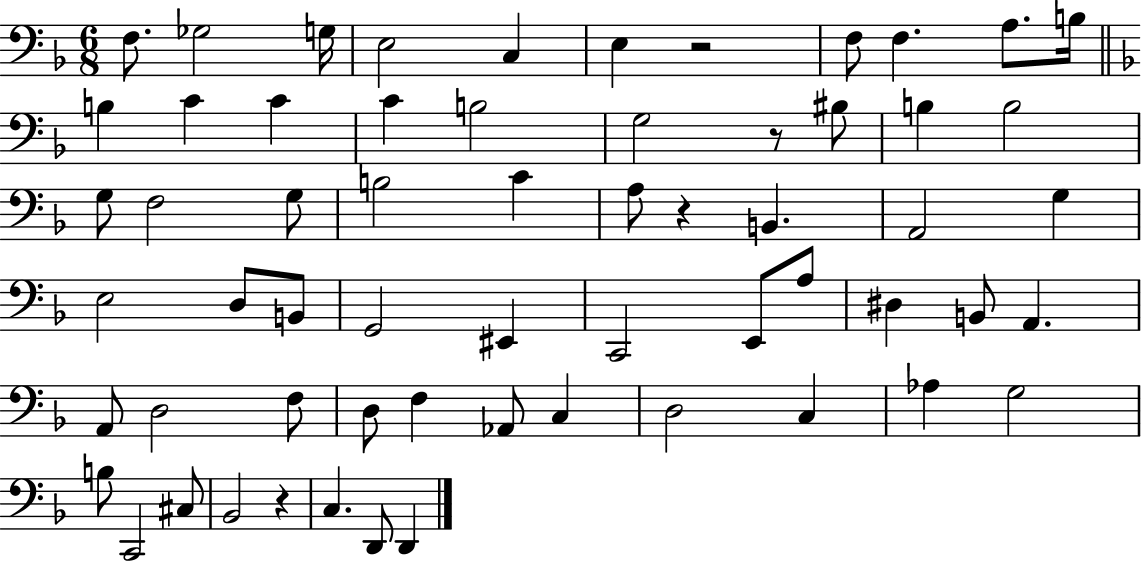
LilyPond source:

{
  \clef bass
  \numericTimeSignature
  \time 6/8
  \key f \major
  f8. ges2 g16 | e2 c4 | e4 r2 | f8 f4. a8. b16 | \break \bar "||" \break \key d \minor b4 c'4 c'4 | c'4 b2 | g2 r8 bis8 | b4 b2 | \break g8 f2 g8 | b2 c'4 | a8 r4 b,4. | a,2 g4 | \break e2 d8 b,8 | g,2 eis,4 | c,2 e,8 a8 | dis4 b,8 a,4. | \break a,8 d2 f8 | d8 f4 aes,8 c4 | d2 c4 | aes4 g2 | \break b8 c,2 cis8 | bes,2 r4 | c4. d,8 d,4 | \bar "|."
}